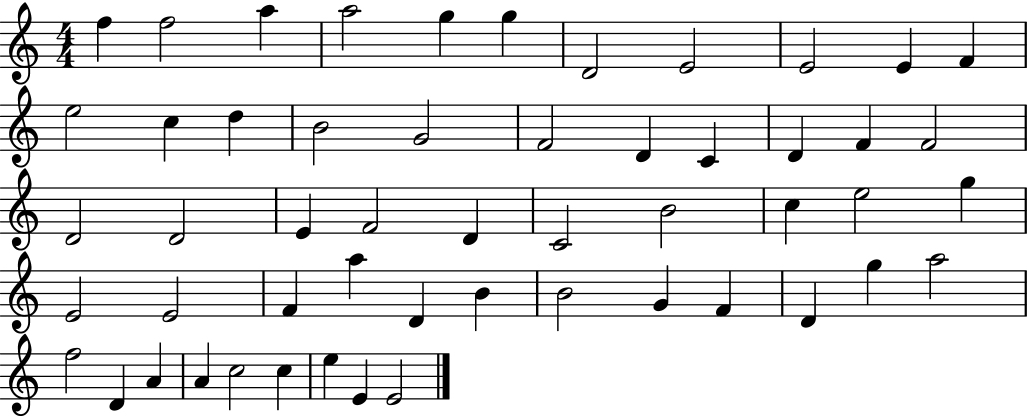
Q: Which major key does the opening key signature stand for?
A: C major